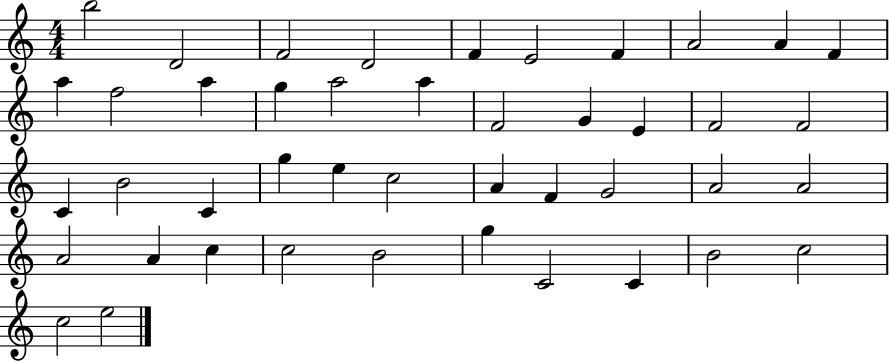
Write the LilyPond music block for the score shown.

{
  \clef treble
  \numericTimeSignature
  \time 4/4
  \key c \major
  b''2 d'2 | f'2 d'2 | f'4 e'2 f'4 | a'2 a'4 f'4 | \break a''4 f''2 a''4 | g''4 a''2 a''4 | f'2 g'4 e'4 | f'2 f'2 | \break c'4 b'2 c'4 | g''4 e''4 c''2 | a'4 f'4 g'2 | a'2 a'2 | \break a'2 a'4 c''4 | c''2 b'2 | g''4 c'2 c'4 | b'2 c''2 | \break c''2 e''2 | \bar "|."
}